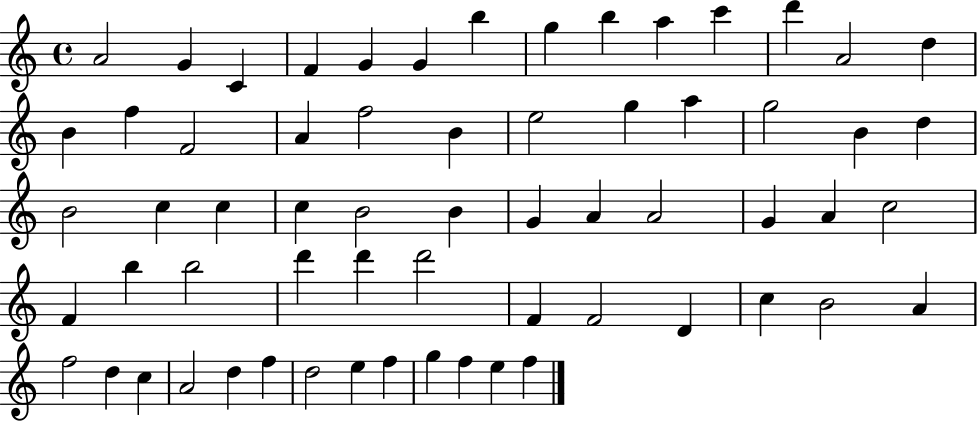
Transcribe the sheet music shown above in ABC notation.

X:1
T:
M:C
L:1/8
K:C
A4 G2 C2 | F2 G2 G2 b2 | g2 b2 a2 c'2 | d'2 A4 d2 |
B2 f2 F4 | A2 f4 B2 | e4 g2 a2 | g4 B2 d2 |
B4 c2 c2 | c2 B4 B2 | G2 A2 A4 | G2 A2 c4 |
F2 b2 b4 | d'2 d'2 d'4 | F2 F4 D2 | c2 B4 A2 |
f4 d2 c2 | A4 d2 f2 | d4 e2 f2 | g2 f2 e2 f2 |]